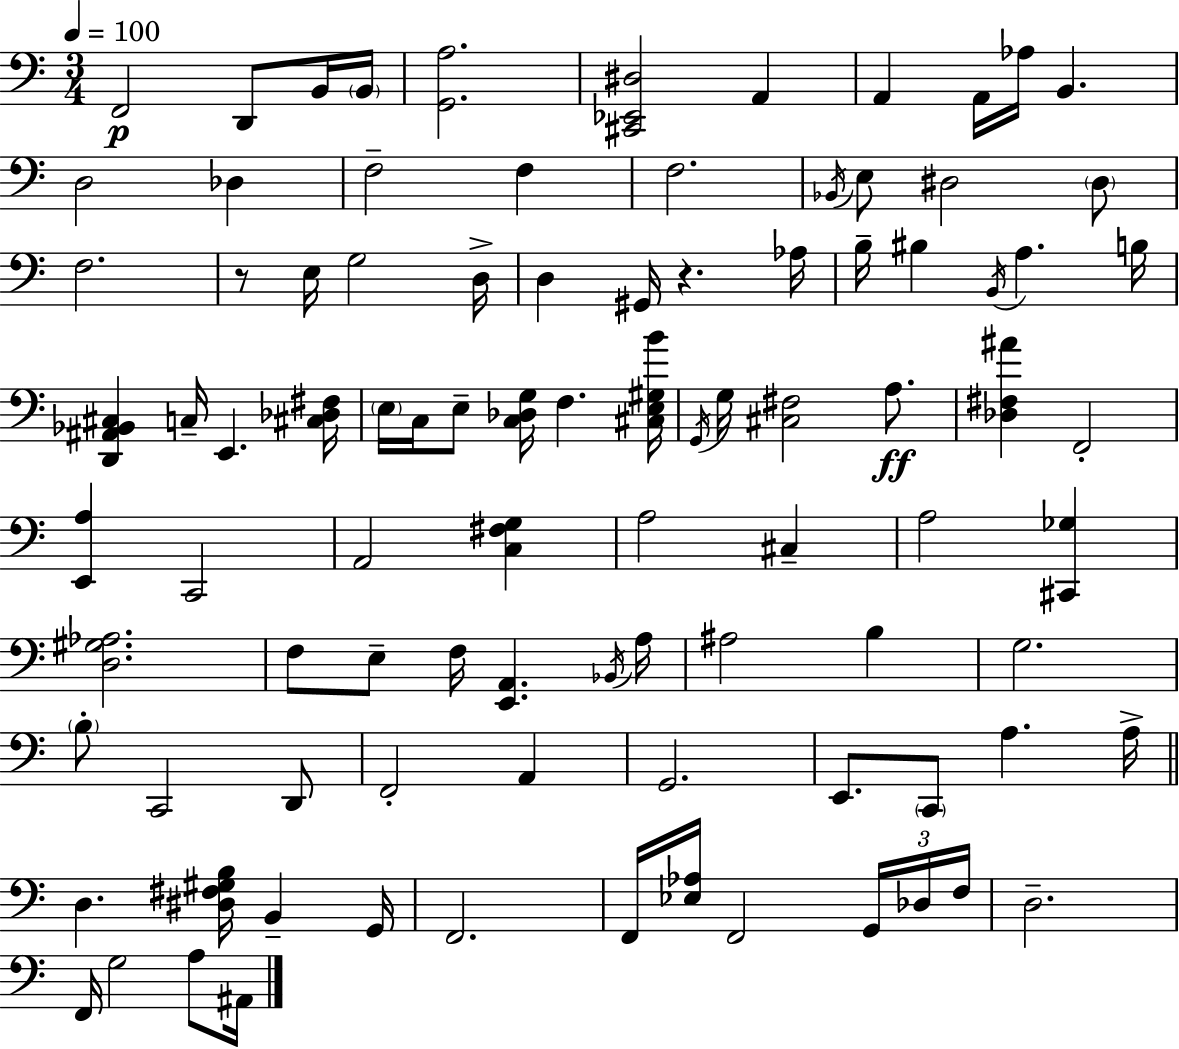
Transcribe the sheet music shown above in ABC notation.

X:1
T:
M:3/4
L:1/8
Q:1/4=100
K:C clef=bass
!p!F,,4 D,, B,,/2 B,,/2 | [G,,A,]6 | [^C,,_E,,^D,]4 A,,2 | A,,2 A,,/2 _A,/2 B,,3 |
D,4 _D,2 | !tenuto!F,4 F,2 | F,6 | {/_B,,/2} E, ^D,4 ^D, |
F,6 | z E,/2 G,4 !accent!D,/2 | D,2 ^G,,/2 z3 _A,/2 | !tenuto!B,/2 ^B,2 {/=B,,/2} A,3 =B,/2 |
[D,,^A,,_B,,^C,]2 !tenuto!=C,/2 E,,3 [^C,_D,^F,]/2 | E,/2 C,/2 !tenuto!E, [C,_D,G,]/2 F,3 [^C,E,^G,B]/2 | {/G,,/2} G,/2 [^C,^F,]4 !ff!A,3/2 | [_D,^F,^A]2 .=F,,4 |
[E,,A,]2 C,,4 | A,,4 [C,^F,G,]2 | A,4 !tenuto!^C,2 | A,4 [^C,,_G,]2 |
[D,^G,_A,]6 | F, !tenuto!E, F,/2 [E,,A,,]3 {/_B,,/2} A,/2 | ^A,4 B,2 | G,6 |
.B, C,,4 D,, | .F,,4 A,,2 | G,,6 | E,,3/2 C,, A,3 !accent!A,/2 ||
K:C clef=bass
D,3 [^D,^F,^G,B,]/2 !tenuto!B,,2 =G,,/2 | F,,6 | F,,/2 [_E,_A,]/2 F,,4 (3G,,/2 _D,/2 F,/2 | !tenuto!D,6 |
F,,/2 G,4 A, ^A,,/2 |]